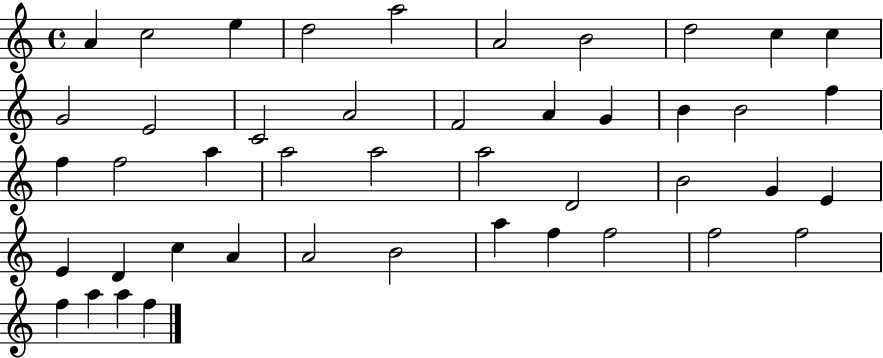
A4/q C5/h E5/q D5/h A5/h A4/h B4/h D5/h C5/q C5/q G4/h E4/h C4/h A4/h F4/h A4/q G4/q B4/q B4/h F5/q F5/q F5/h A5/q A5/h A5/h A5/h D4/h B4/h G4/q E4/q E4/q D4/q C5/q A4/q A4/h B4/h A5/q F5/q F5/h F5/h F5/h F5/q A5/q A5/q F5/q